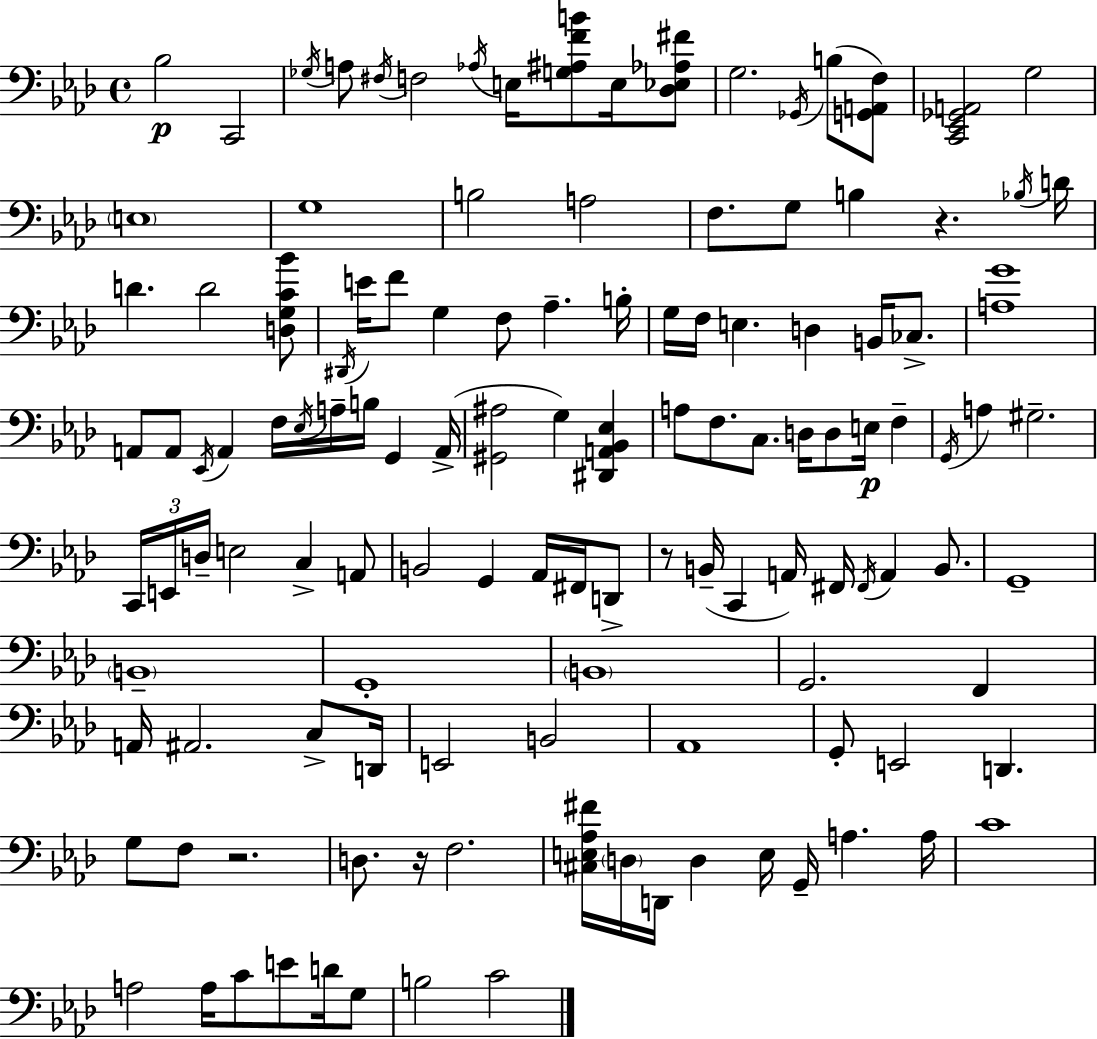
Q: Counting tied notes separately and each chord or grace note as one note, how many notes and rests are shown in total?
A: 125